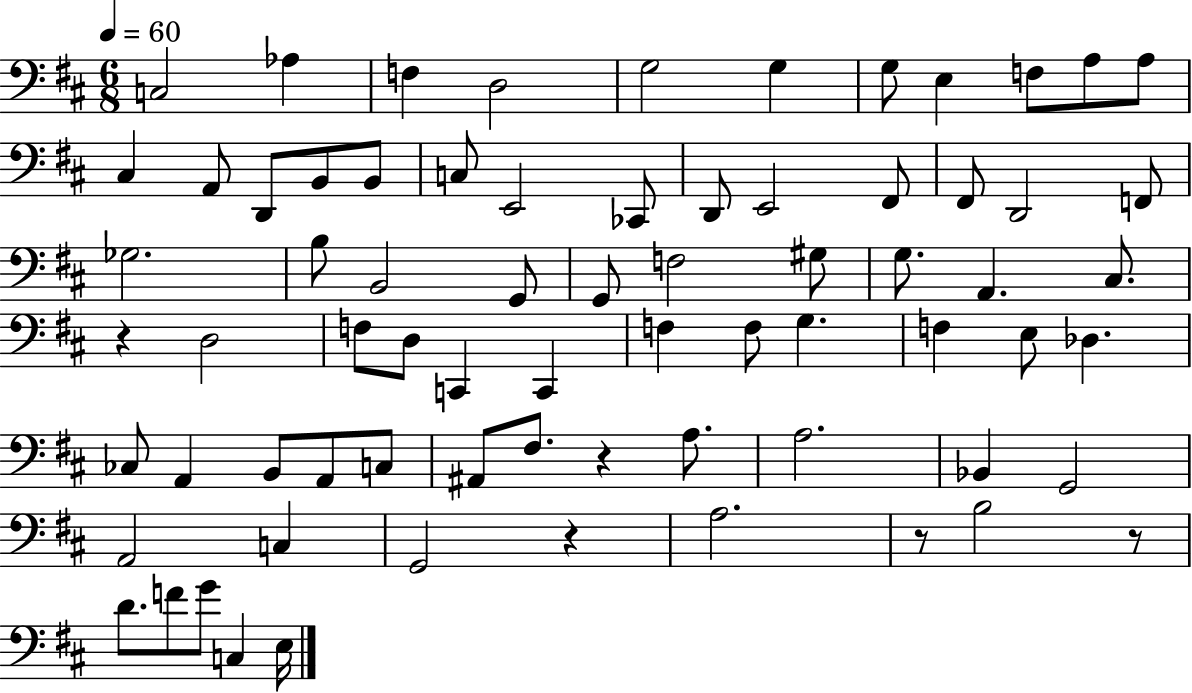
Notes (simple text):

C3/h Ab3/q F3/q D3/h G3/h G3/q G3/e E3/q F3/e A3/e A3/e C#3/q A2/e D2/e B2/e B2/e C3/e E2/h Cb2/e D2/e E2/h F#2/e F#2/e D2/h F2/e Gb3/h. B3/e B2/h G2/e G2/e F3/h G#3/e G3/e. A2/q. C#3/e. R/q D3/h F3/e D3/e C2/q C2/q F3/q F3/e G3/q. F3/q E3/e Db3/q. Cb3/e A2/q B2/e A2/e C3/e A#2/e F#3/e. R/q A3/e. A3/h. Bb2/q G2/h A2/h C3/q G2/h R/q A3/h. R/e B3/h R/e D4/e. F4/e G4/e C3/q E3/s